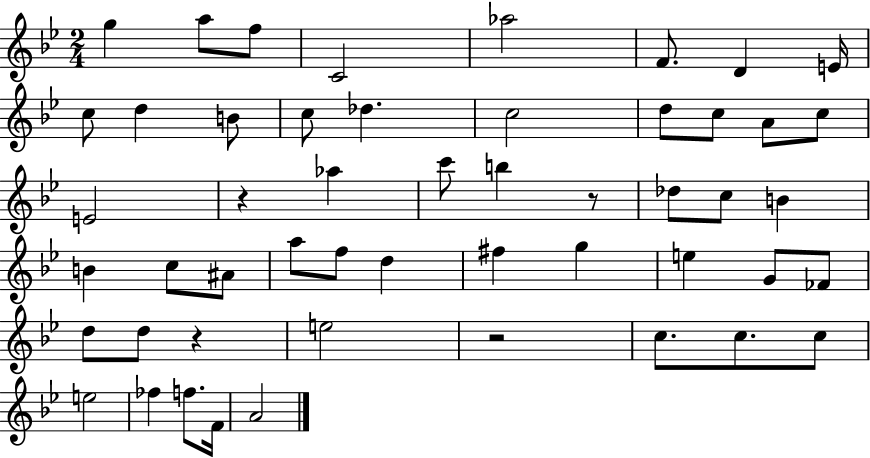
G5/q A5/e F5/e C4/h Ab5/h F4/e. D4/q E4/s C5/e D5/q B4/e C5/e Db5/q. C5/h D5/e C5/e A4/e C5/e E4/h R/q Ab5/q C6/e B5/q R/e Db5/e C5/e B4/q B4/q C5/e A#4/e A5/e F5/e D5/q F#5/q G5/q E5/q G4/e Fb4/e D5/e D5/e R/q E5/h R/h C5/e. C5/e. C5/e E5/h Fb5/q F5/e. F4/s A4/h